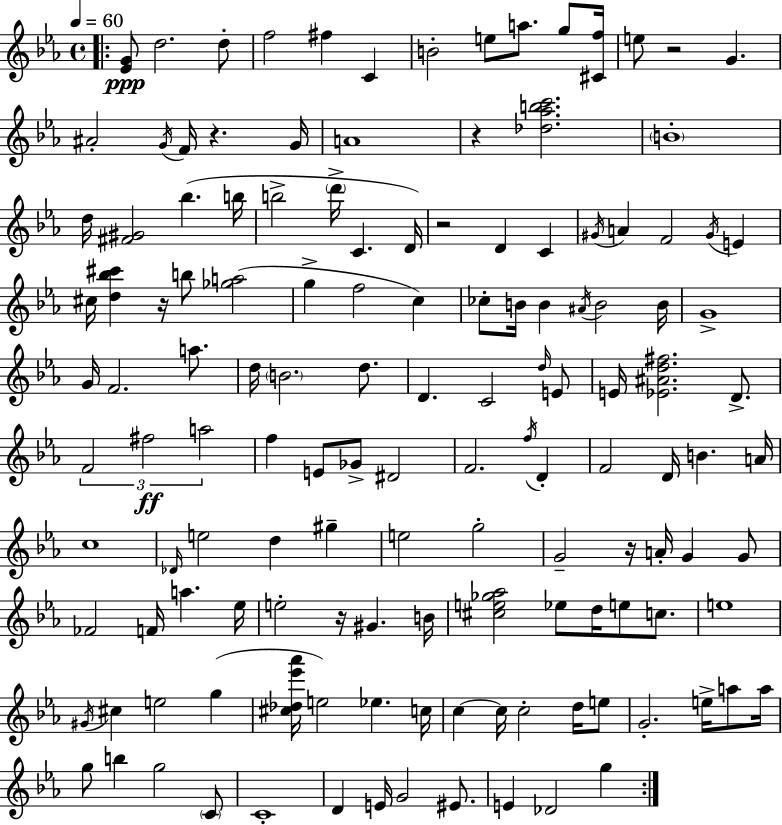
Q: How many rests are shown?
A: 7